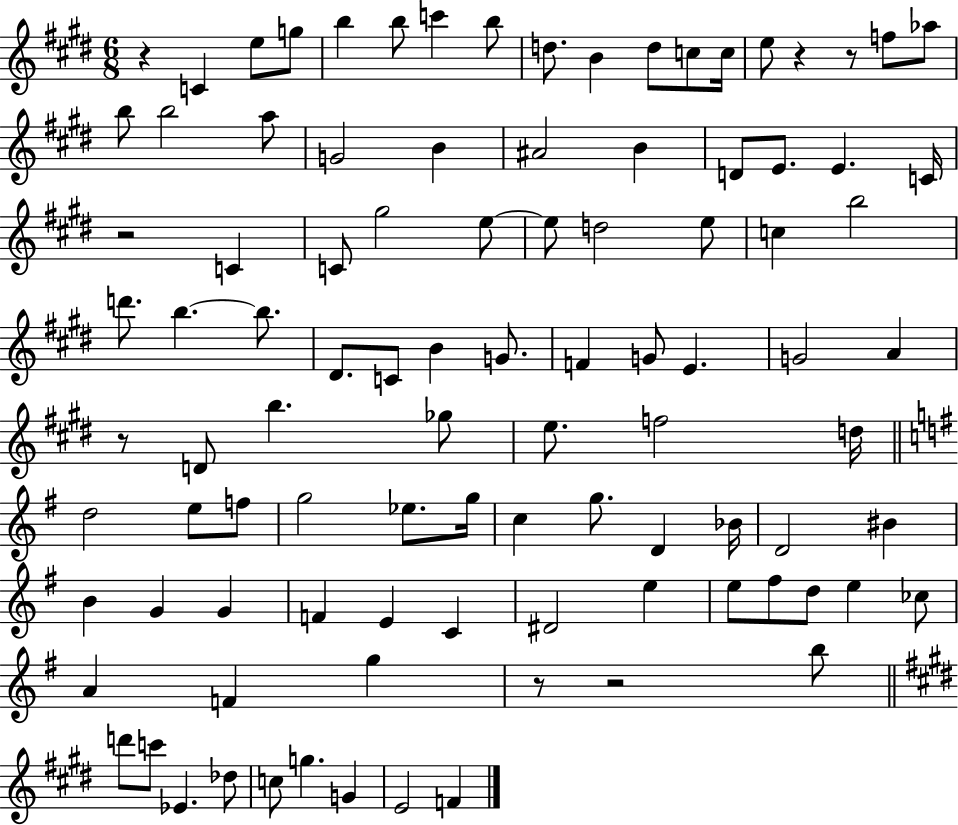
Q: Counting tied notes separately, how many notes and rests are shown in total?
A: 98